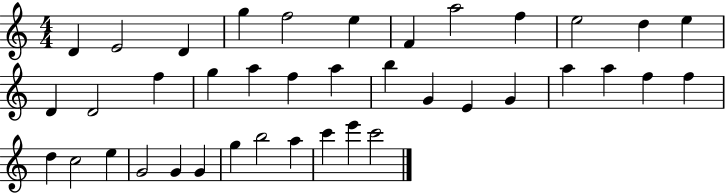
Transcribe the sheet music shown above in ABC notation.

X:1
T:
M:4/4
L:1/8
K:C
D2 E4 D2 | g2 f4 e2 | F2 a4 f2 | e4 d2 e2 |
D2 D4 f2 | g2 a2 f2 a2 | b2 G2 E2 G2 | a2 a2 f2 f2 |
d2 c4 e2 | G4 G2 G2 | g2 b4 a2 | c'2 e'2 c'4 |]